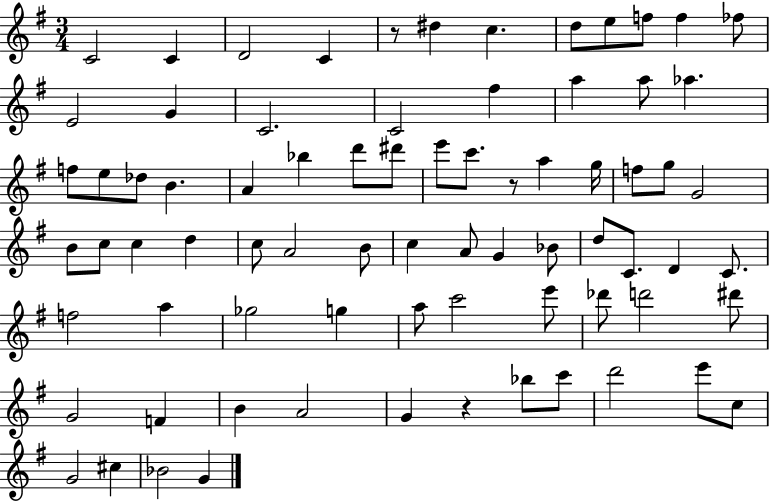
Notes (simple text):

C4/h C4/q D4/h C4/q R/e D#5/q C5/q. D5/e E5/e F5/e F5/q Fb5/e E4/h G4/q C4/h. C4/h F#5/q A5/q A5/e Ab5/q. F5/e E5/e Db5/e B4/q. A4/q Bb5/q D6/e D#6/e E6/e C6/e. R/e A5/q G5/s F5/e G5/e G4/h B4/e C5/e C5/q D5/q C5/e A4/h B4/e C5/q A4/e G4/q Bb4/e D5/e C4/e. D4/q C4/e. F5/h A5/q Gb5/h G5/q A5/e C6/h E6/e Db6/e D6/h D#6/e G4/h F4/q B4/q A4/h G4/q R/q Bb5/e C6/e D6/h E6/e C5/e G4/h C#5/q Bb4/h G4/q